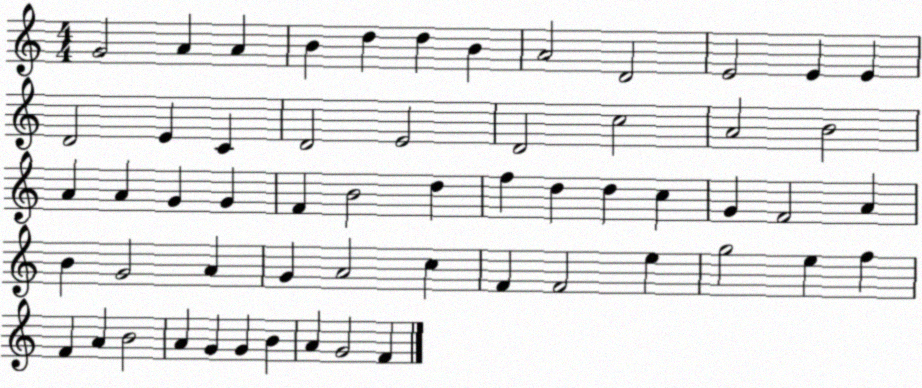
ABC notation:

X:1
T:
M:4/4
L:1/8
K:C
G4 A2 A2 | B2 d2 d2 B2 | A4 D4 | E4 E2 E2 |
D4 E2 C2 | D4 E4 | D4 c4 | A4 B4 |
A2 A2 G2 G2 | F2 B4 d2 | f2 d2 d2 c2 | G2 F4 A2 |
B2 G4 A2 | G2 A4 c2 | F2 F4 e2 | g4 e2 f2 |
F2 A2 B4 | A2 G2 G2 B2 | A2 G4 F2 |]